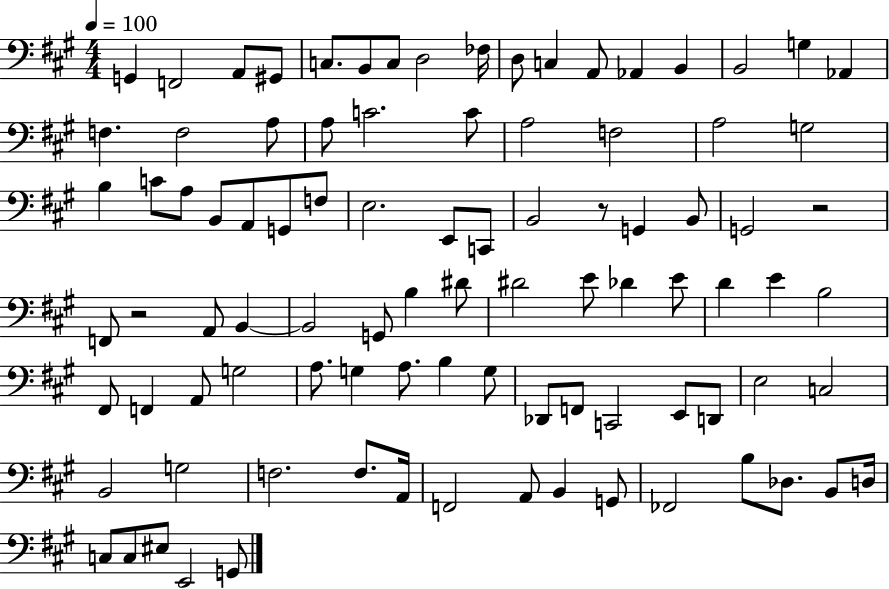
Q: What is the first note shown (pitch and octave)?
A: G2